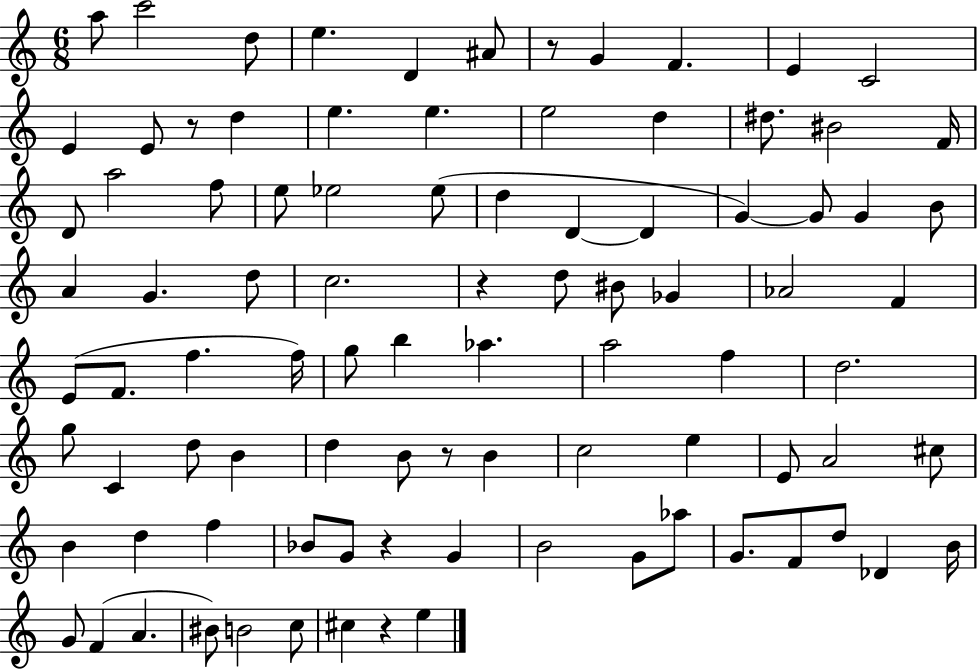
{
  \clef treble
  \numericTimeSignature
  \time 6/8
  \key c \major
  a''8 c'''2 d''8 | e''4. d'4 ais'8 | r8 g'4 f'4. | e'4 c'2 | \break e'4 e'8 r8 d''4 | e''4. e''4. | e''2 d''4 | dis''8. bis'2 f'16 | \break d'8 a''2 f''8 | e''8 ees''2 ees''8( | d''4 d'4~ d'4 | g'4~) g'8 g'4 b'8 | \break a'4 g'4. d''8 | c''2. | r4 d''8 bis'8 ges'4 | aes'2 f'4 | \break e'8( f'8. f''4. f''16) | g''8 b''4 aes''4. | a''2 f''4 | d''2. | \break g''8 c'4 d''8 b'4 | d''4 b'8 r8 b'4 | c''2 e''4 | e'8 a'2 cis''8 | \break b'4 d''4 f''4 | bes'8 g'8 r4 g'4 | b'2 g'8 aes''8 | g'8. f'8 d''8 des'4 b'16 | \break g'8 f'4( a'4. | bis'8) b'2 c''8 | cis''4 r4 e''4 | \bar "|."
}